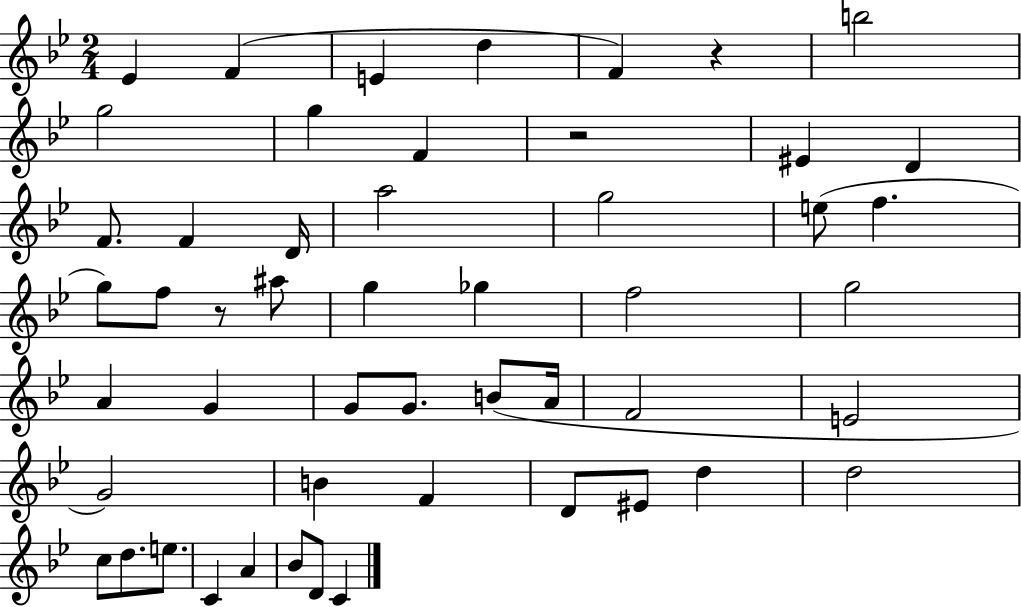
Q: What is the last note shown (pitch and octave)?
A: C4